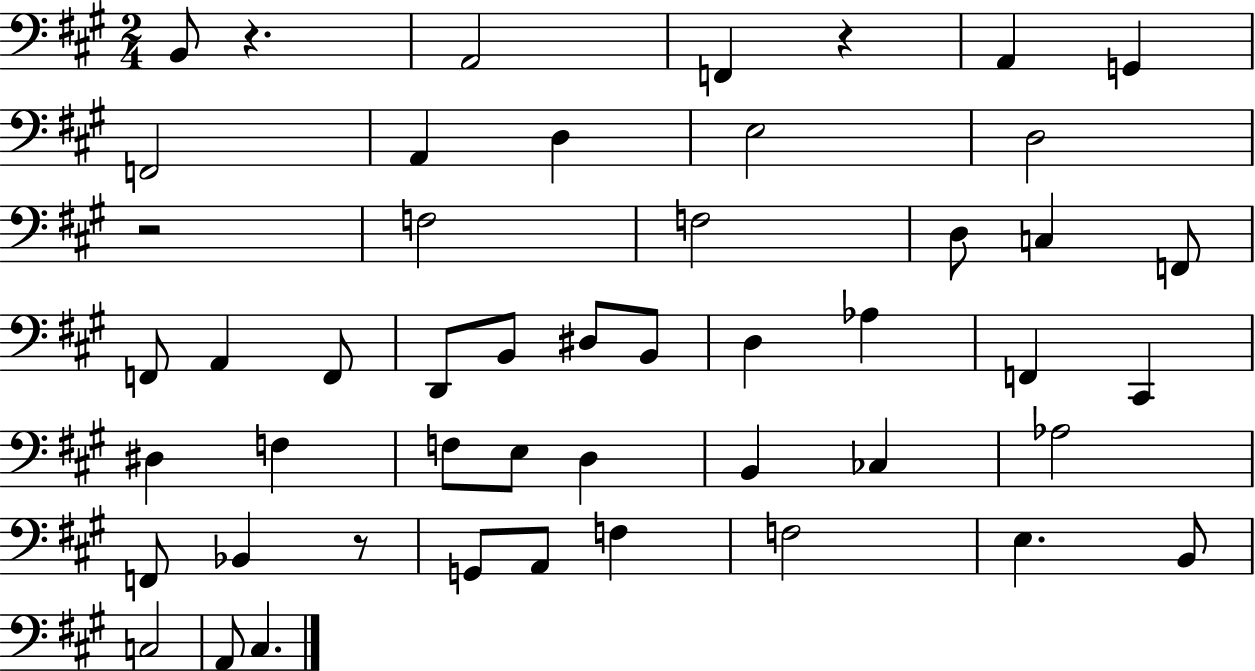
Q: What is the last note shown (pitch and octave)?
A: C#3